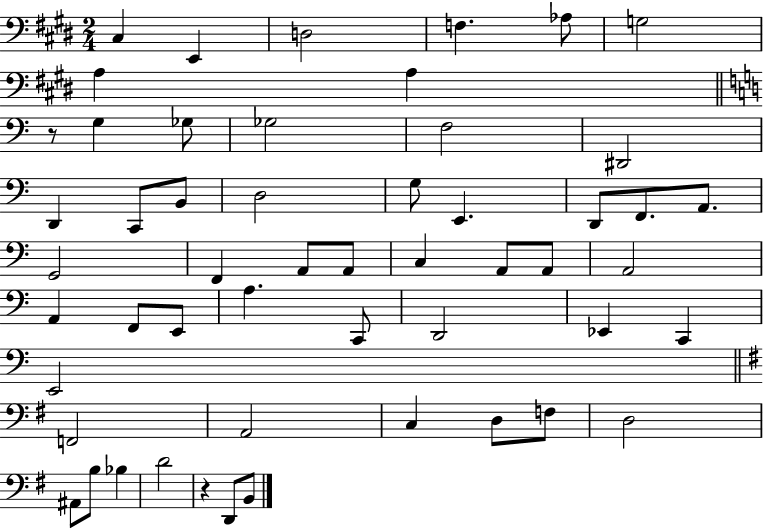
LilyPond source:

{
  \clef bass
  \numericTimeSignature
  \time 2/4
  \key e \major
  cis4 e,4 | d2 | f4. aes8 | g2 | \break a4 a4 | \bar "||" \break \key c \major r8 g4 ges8 | ges2 | f2 | dis,2 | \break d,4 c,8 b,8 | d2 | g8 e,4. | d,8 f,8. a,8. | \break g,2 | f,4 a,8 a,8 | c4 a,8 a,8 | a,2 | \break a,4 f,8 e,8 | a4. c,8 | d,2 | ees,4 c,4 | \break e,2 | \bar "||" \break \key g \major f,2 | a,2 | c4 d8 f8 | d2 | \break ais,8 b8 bes4 | d'2 | r4 d,8 b,8 | \bar "|."
}